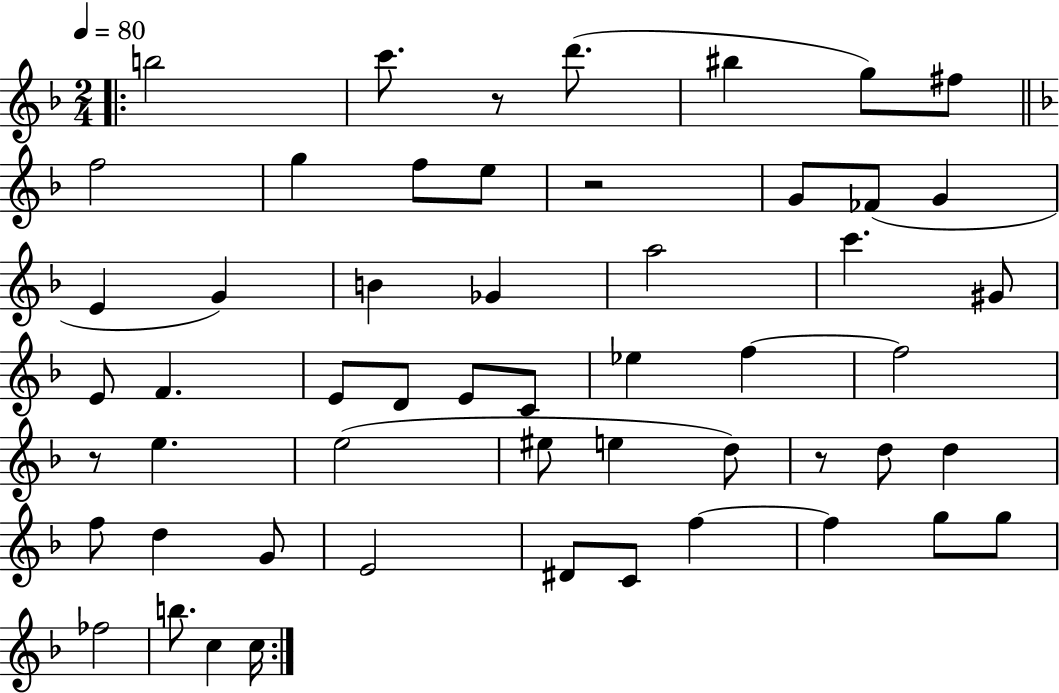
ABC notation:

X:1
T:
M:2/4
L:1/8
Q:1/4=80
K:F
|: =b4 | c'3/2 z (d'3/2 | ^b2 g) ^f ||
K:F
f4 | g2 f e | z4 | G (_F G2 |
E2 G2) | =B2 _G2 | a4 | c'3 ^G |
E F3 | E D E C | _e2 f2- | f4 |
z e3 | (e4 | ^e =e2 d) | z d d2 |
f d2 G | E4 | ^D C f2- | f2 g g |
_f4 | =b3/2 c2 c/2 :|